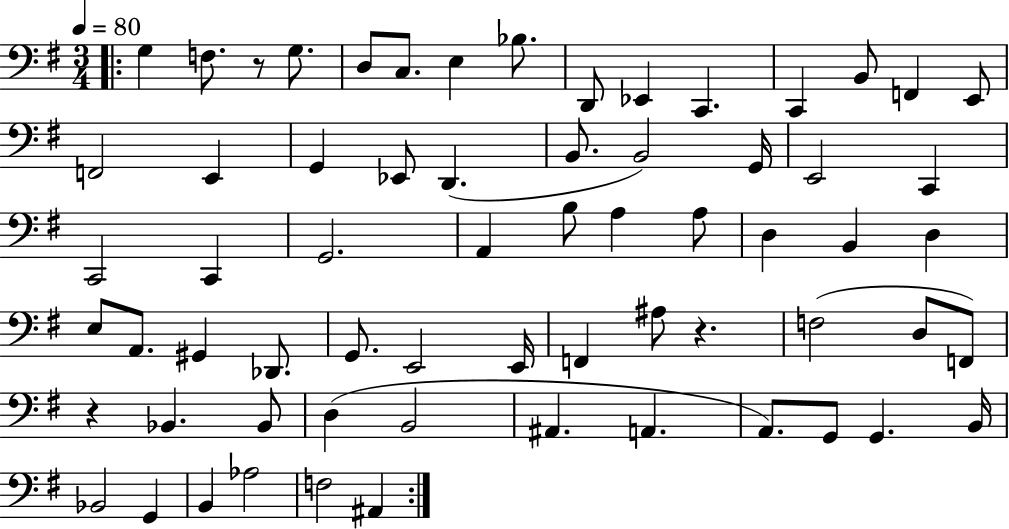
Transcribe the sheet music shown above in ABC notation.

X:1
T:
M:3/4
L:1/8
Q:1/4=80
K:G clef=bass
|: G,2 =F,3/2 z G,3/2 | D, C,3/2 E,2 _B,3/2 | D,, _E,,2 C,,3 | C,,2 B,, =F,,2 E,, |
=F,,4 E,,2 | G,,2 _E,, (D,,3 | B,,3/2 B,,4) G,,/2 | E,,4 C,,2 |
C,,4 C,,2 | G,,6 | A,,2 B, A,2 A, | D,2 B,,2 D,2 |
E, A,,3/2 ^G,,2 _D,,3/2 | G,,3/2 E,,4 E,,/2 | =F,,2 ^A, z3 | (=F,4 D, =F,,) |
z2 _B,,3 _B,, | (D,2 B,,4 | ^A,,3 =A,,3 | A,,3/2) G,, G,,3 B,,/2 |
_B,,4 G,,2 | B,,2 _A,4 | =F,4 ^A,,2 :|